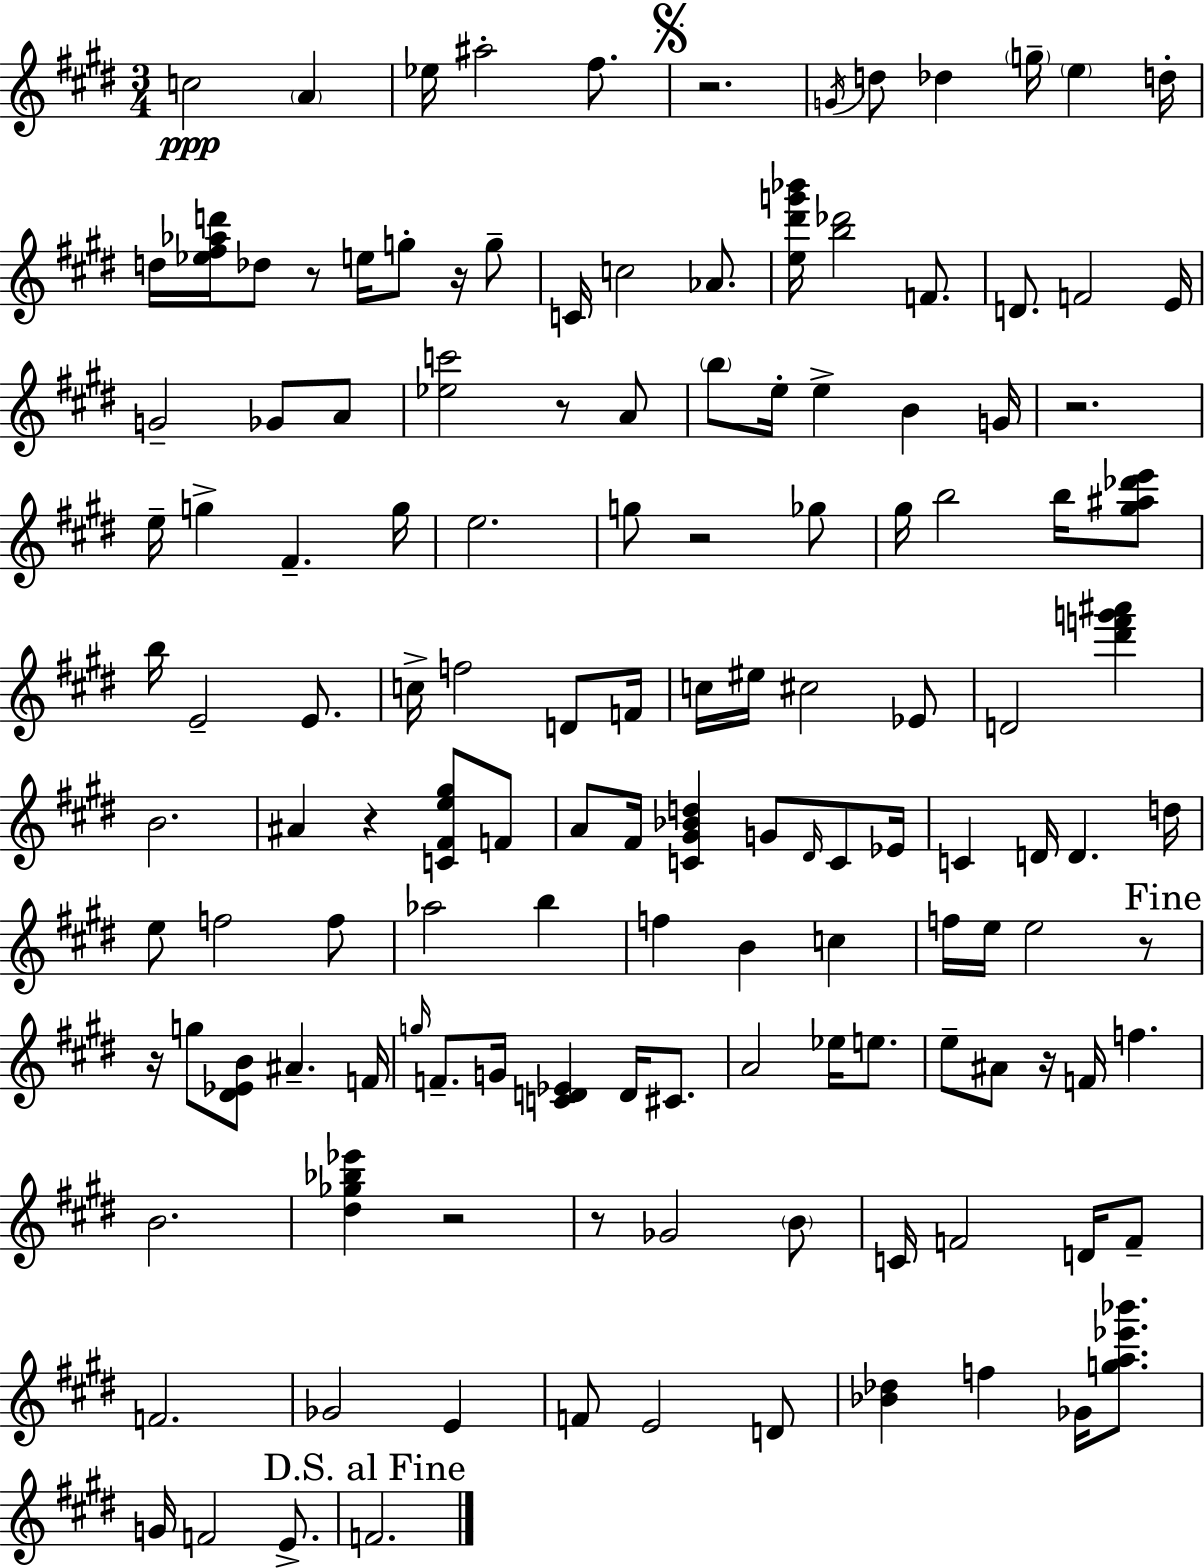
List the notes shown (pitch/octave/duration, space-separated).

C5/h A4/q Eb5/s A#5/h F#5/e. R/h. {G4/s} D5/e Db5/q G5/s E5/q D5/s D5/s [Eb5,F#5,Ab5,D6]/s Db5/e R/e E5/s G5/e R/s G5/e C4/s C5/h Ab4/e. [E5,D#6,G6,Bb6]/s [B5,Db6]/h F4/e. D4/e. F4/h E4/s G4/h Gb4/e A4/e [Eb5,C6]/h R/e A4/e B5/e E5/s E5/q B4/q G4/s R/h. E5/s G5/q F#4/q. G5/s E5/h. G5/e R/h Gb5/e G#5/s B5/h B5/s [G#5,A#5,Db6,E6]/e B5/s E4/h E4/e. C5/s F5/h D4/e F4/s C5/s E#5/s C#5/h Eb4/e D4/h [D#6,F6,G6,A#6]/q B4/h. A#4/q R/q [C4,F#4,E5,G#5]/e F4/e A4/e F#4/s [C4,G#4,Bb4,D5]/q G4/e {D#4/s} C4/e Eb4/s C4/q D4/s D4/q. D5/s E5/e F5/h F5/e Ab5/h B5/q F5/q B4/q C5/q F5/s E5/s E5/h R/e R/s G5/e [D#4,Eb4,B4]/e A#4/q. F4/s {G5/s} F4/e. G4/s [C4,D4,Eb4]/q D4/s C#4/e. A4/h Eb5/s E5/e. E5/e A#4/e R/s F4/s F5/q. B4/h. [D#5,Gb5,Bb5,Eb6]/q R/h R/e Gb4/h B4/e C4/s F4/h D4/s F4/e F4/h. Gb4/h E4/q F4/e E4/h D4/e [Bb4,Db5]/q F5/q Gb4/s [G5,A5,Eb6,Bb6]/e. G4/s F4/h E4/e. F4/h.